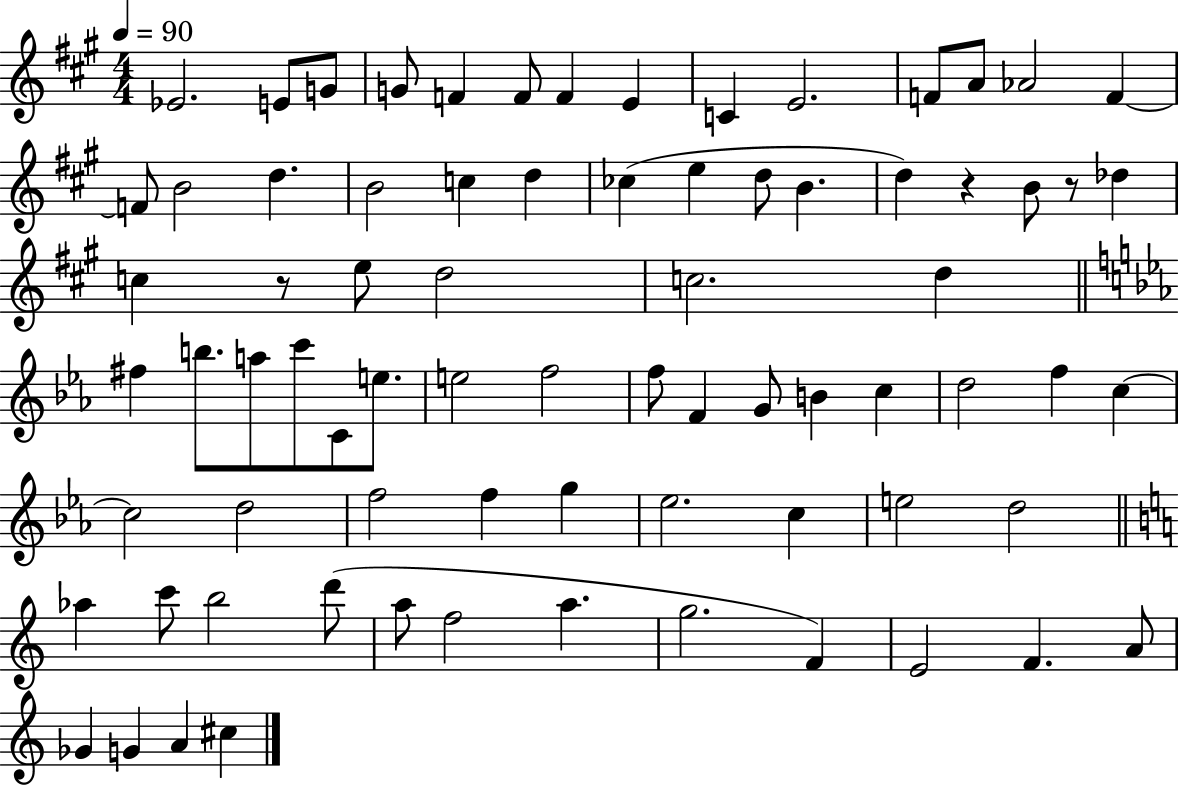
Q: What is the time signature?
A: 4/4